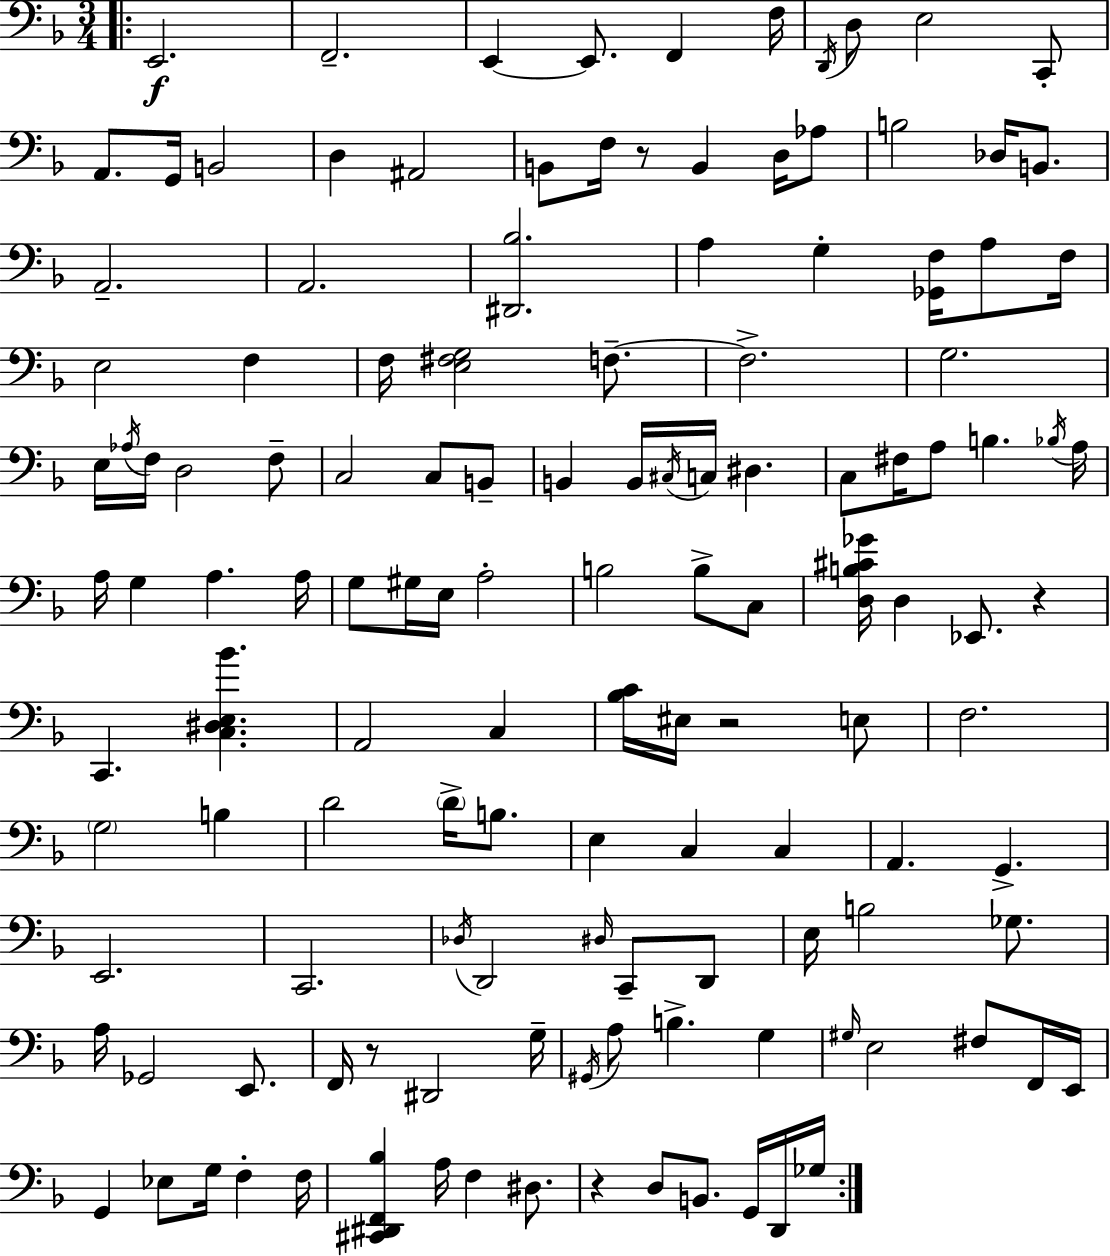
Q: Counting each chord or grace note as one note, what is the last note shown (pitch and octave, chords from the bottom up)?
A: Gb3